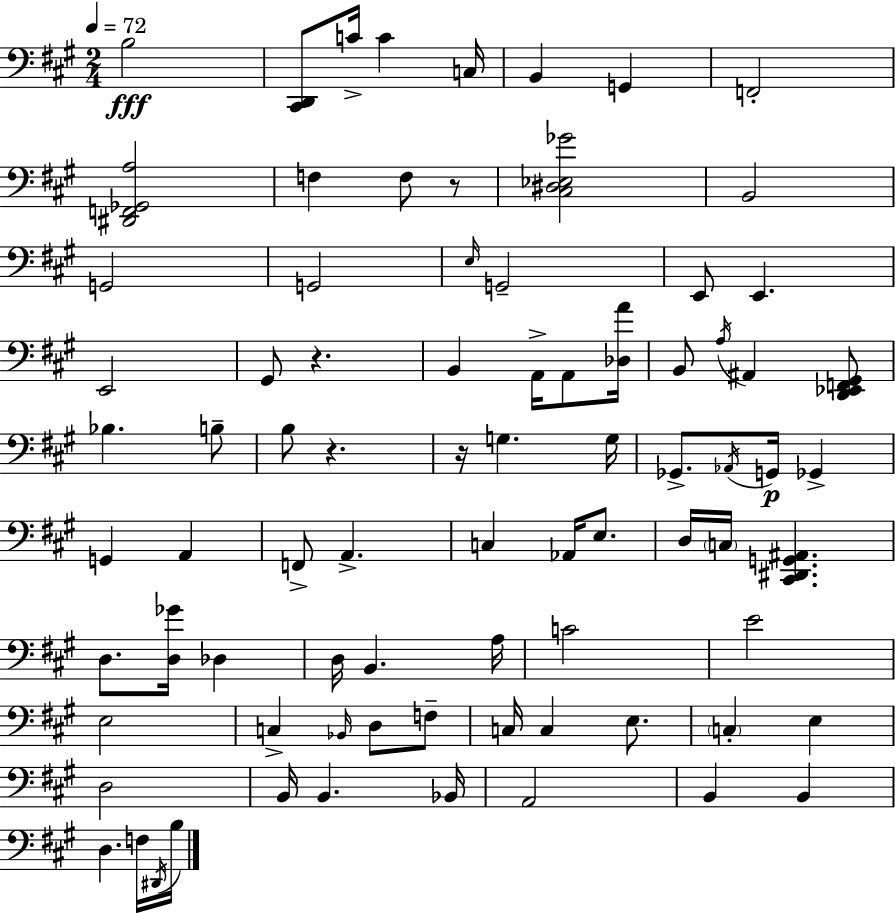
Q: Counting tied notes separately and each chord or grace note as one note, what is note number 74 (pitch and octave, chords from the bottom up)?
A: D3